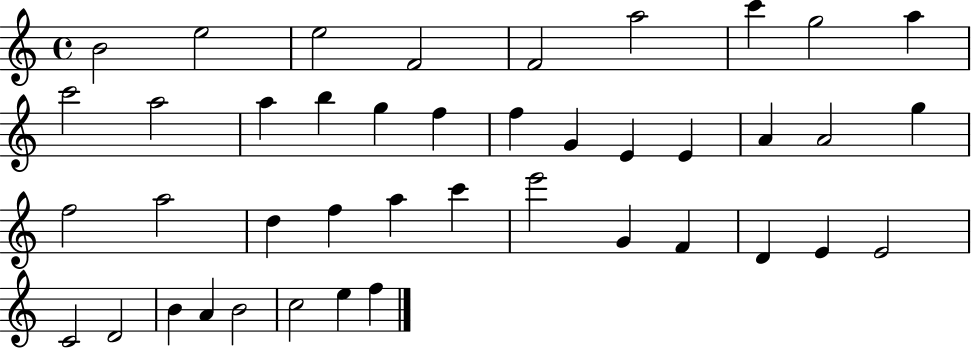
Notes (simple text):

B4/h E5/h E5/h F4/h F4/h A5/h C6/q G5/h A5/q C6/h A5/h A5/q B5/q G5/q F5/q F5/q G4/q E4/q E4/q A4/q A4/h G5/q F5/h A5/h D5/q F5/q A5/q C6/q E6/h G4/q F4/q D4/q E4/q E4/h C4/h D4/h B4/q A4/q B4/h C5/h E5/q F5/q